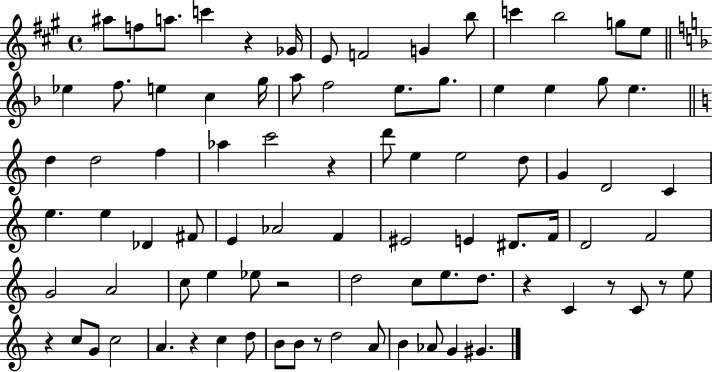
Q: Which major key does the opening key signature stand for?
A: A major